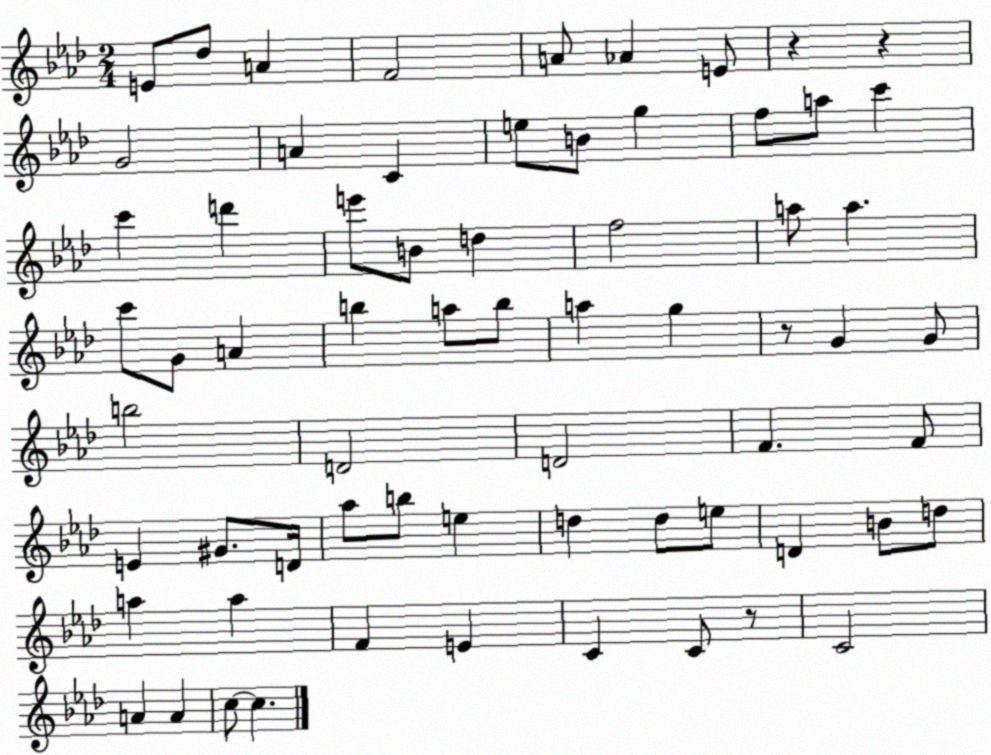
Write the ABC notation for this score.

X:1
T:
M:2/4
L:1/8
K:Ab
=E d =A2 | F4 | =A _A2 =E | z2 z2 |
G4 | =A2 C2 | =e =B g2 | f =a c'2 |
c'2 =d'2 | =e' =B =d2 | f4 | =a =a3 |
c' G =A2 | =b2 =a =b | =a2 g2 | z G2 G |
=b4 | =D4 | =D4 | F3 F |
=E2 ^G3/2 =D/2 | a =b =e2 | =d2 =d =e | =D2 =B =d |
=a2 =a2 | F2 =E2 | C2 C z | C4 |
=A2 =A2 | c- c3 |]